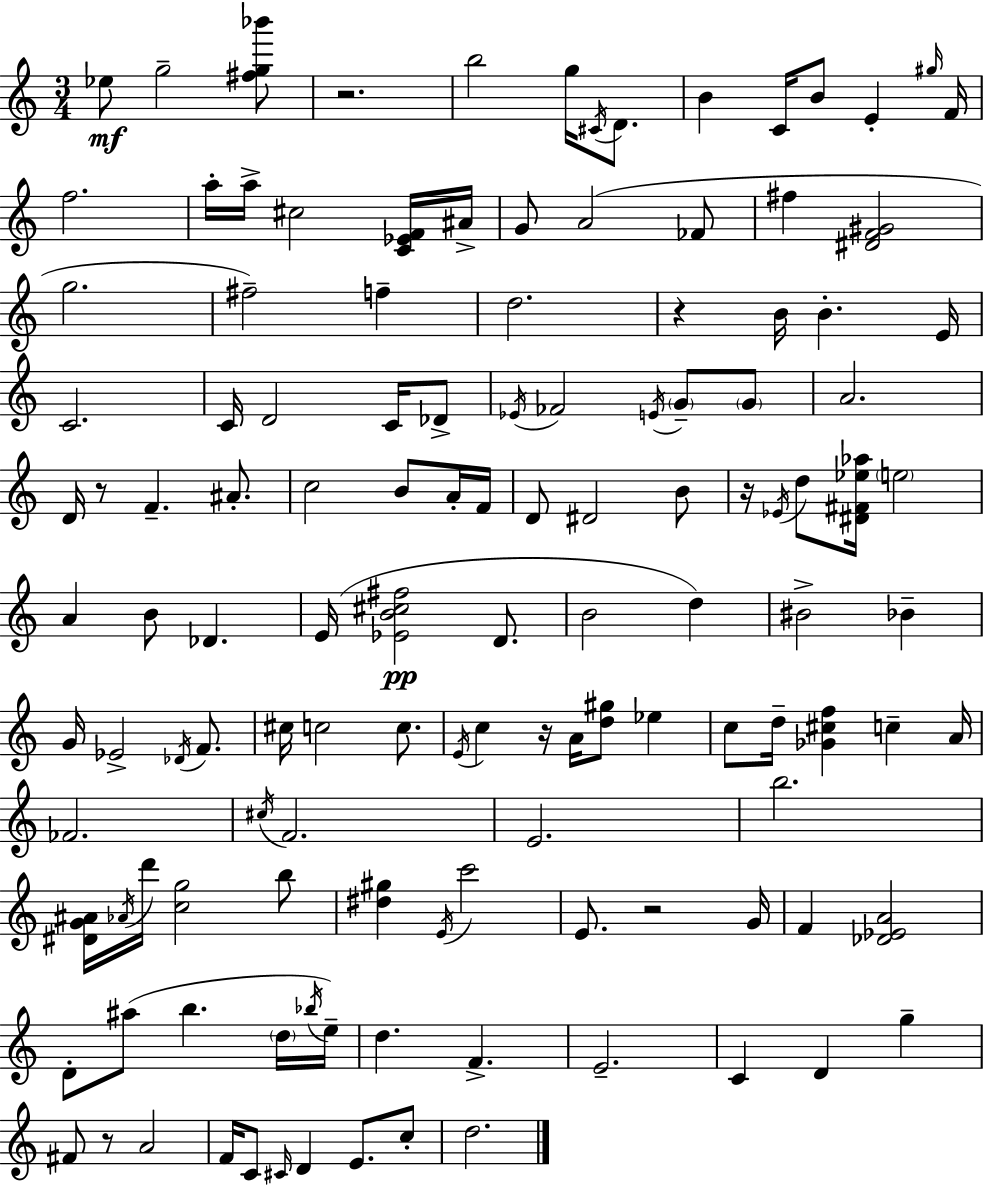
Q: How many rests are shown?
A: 7